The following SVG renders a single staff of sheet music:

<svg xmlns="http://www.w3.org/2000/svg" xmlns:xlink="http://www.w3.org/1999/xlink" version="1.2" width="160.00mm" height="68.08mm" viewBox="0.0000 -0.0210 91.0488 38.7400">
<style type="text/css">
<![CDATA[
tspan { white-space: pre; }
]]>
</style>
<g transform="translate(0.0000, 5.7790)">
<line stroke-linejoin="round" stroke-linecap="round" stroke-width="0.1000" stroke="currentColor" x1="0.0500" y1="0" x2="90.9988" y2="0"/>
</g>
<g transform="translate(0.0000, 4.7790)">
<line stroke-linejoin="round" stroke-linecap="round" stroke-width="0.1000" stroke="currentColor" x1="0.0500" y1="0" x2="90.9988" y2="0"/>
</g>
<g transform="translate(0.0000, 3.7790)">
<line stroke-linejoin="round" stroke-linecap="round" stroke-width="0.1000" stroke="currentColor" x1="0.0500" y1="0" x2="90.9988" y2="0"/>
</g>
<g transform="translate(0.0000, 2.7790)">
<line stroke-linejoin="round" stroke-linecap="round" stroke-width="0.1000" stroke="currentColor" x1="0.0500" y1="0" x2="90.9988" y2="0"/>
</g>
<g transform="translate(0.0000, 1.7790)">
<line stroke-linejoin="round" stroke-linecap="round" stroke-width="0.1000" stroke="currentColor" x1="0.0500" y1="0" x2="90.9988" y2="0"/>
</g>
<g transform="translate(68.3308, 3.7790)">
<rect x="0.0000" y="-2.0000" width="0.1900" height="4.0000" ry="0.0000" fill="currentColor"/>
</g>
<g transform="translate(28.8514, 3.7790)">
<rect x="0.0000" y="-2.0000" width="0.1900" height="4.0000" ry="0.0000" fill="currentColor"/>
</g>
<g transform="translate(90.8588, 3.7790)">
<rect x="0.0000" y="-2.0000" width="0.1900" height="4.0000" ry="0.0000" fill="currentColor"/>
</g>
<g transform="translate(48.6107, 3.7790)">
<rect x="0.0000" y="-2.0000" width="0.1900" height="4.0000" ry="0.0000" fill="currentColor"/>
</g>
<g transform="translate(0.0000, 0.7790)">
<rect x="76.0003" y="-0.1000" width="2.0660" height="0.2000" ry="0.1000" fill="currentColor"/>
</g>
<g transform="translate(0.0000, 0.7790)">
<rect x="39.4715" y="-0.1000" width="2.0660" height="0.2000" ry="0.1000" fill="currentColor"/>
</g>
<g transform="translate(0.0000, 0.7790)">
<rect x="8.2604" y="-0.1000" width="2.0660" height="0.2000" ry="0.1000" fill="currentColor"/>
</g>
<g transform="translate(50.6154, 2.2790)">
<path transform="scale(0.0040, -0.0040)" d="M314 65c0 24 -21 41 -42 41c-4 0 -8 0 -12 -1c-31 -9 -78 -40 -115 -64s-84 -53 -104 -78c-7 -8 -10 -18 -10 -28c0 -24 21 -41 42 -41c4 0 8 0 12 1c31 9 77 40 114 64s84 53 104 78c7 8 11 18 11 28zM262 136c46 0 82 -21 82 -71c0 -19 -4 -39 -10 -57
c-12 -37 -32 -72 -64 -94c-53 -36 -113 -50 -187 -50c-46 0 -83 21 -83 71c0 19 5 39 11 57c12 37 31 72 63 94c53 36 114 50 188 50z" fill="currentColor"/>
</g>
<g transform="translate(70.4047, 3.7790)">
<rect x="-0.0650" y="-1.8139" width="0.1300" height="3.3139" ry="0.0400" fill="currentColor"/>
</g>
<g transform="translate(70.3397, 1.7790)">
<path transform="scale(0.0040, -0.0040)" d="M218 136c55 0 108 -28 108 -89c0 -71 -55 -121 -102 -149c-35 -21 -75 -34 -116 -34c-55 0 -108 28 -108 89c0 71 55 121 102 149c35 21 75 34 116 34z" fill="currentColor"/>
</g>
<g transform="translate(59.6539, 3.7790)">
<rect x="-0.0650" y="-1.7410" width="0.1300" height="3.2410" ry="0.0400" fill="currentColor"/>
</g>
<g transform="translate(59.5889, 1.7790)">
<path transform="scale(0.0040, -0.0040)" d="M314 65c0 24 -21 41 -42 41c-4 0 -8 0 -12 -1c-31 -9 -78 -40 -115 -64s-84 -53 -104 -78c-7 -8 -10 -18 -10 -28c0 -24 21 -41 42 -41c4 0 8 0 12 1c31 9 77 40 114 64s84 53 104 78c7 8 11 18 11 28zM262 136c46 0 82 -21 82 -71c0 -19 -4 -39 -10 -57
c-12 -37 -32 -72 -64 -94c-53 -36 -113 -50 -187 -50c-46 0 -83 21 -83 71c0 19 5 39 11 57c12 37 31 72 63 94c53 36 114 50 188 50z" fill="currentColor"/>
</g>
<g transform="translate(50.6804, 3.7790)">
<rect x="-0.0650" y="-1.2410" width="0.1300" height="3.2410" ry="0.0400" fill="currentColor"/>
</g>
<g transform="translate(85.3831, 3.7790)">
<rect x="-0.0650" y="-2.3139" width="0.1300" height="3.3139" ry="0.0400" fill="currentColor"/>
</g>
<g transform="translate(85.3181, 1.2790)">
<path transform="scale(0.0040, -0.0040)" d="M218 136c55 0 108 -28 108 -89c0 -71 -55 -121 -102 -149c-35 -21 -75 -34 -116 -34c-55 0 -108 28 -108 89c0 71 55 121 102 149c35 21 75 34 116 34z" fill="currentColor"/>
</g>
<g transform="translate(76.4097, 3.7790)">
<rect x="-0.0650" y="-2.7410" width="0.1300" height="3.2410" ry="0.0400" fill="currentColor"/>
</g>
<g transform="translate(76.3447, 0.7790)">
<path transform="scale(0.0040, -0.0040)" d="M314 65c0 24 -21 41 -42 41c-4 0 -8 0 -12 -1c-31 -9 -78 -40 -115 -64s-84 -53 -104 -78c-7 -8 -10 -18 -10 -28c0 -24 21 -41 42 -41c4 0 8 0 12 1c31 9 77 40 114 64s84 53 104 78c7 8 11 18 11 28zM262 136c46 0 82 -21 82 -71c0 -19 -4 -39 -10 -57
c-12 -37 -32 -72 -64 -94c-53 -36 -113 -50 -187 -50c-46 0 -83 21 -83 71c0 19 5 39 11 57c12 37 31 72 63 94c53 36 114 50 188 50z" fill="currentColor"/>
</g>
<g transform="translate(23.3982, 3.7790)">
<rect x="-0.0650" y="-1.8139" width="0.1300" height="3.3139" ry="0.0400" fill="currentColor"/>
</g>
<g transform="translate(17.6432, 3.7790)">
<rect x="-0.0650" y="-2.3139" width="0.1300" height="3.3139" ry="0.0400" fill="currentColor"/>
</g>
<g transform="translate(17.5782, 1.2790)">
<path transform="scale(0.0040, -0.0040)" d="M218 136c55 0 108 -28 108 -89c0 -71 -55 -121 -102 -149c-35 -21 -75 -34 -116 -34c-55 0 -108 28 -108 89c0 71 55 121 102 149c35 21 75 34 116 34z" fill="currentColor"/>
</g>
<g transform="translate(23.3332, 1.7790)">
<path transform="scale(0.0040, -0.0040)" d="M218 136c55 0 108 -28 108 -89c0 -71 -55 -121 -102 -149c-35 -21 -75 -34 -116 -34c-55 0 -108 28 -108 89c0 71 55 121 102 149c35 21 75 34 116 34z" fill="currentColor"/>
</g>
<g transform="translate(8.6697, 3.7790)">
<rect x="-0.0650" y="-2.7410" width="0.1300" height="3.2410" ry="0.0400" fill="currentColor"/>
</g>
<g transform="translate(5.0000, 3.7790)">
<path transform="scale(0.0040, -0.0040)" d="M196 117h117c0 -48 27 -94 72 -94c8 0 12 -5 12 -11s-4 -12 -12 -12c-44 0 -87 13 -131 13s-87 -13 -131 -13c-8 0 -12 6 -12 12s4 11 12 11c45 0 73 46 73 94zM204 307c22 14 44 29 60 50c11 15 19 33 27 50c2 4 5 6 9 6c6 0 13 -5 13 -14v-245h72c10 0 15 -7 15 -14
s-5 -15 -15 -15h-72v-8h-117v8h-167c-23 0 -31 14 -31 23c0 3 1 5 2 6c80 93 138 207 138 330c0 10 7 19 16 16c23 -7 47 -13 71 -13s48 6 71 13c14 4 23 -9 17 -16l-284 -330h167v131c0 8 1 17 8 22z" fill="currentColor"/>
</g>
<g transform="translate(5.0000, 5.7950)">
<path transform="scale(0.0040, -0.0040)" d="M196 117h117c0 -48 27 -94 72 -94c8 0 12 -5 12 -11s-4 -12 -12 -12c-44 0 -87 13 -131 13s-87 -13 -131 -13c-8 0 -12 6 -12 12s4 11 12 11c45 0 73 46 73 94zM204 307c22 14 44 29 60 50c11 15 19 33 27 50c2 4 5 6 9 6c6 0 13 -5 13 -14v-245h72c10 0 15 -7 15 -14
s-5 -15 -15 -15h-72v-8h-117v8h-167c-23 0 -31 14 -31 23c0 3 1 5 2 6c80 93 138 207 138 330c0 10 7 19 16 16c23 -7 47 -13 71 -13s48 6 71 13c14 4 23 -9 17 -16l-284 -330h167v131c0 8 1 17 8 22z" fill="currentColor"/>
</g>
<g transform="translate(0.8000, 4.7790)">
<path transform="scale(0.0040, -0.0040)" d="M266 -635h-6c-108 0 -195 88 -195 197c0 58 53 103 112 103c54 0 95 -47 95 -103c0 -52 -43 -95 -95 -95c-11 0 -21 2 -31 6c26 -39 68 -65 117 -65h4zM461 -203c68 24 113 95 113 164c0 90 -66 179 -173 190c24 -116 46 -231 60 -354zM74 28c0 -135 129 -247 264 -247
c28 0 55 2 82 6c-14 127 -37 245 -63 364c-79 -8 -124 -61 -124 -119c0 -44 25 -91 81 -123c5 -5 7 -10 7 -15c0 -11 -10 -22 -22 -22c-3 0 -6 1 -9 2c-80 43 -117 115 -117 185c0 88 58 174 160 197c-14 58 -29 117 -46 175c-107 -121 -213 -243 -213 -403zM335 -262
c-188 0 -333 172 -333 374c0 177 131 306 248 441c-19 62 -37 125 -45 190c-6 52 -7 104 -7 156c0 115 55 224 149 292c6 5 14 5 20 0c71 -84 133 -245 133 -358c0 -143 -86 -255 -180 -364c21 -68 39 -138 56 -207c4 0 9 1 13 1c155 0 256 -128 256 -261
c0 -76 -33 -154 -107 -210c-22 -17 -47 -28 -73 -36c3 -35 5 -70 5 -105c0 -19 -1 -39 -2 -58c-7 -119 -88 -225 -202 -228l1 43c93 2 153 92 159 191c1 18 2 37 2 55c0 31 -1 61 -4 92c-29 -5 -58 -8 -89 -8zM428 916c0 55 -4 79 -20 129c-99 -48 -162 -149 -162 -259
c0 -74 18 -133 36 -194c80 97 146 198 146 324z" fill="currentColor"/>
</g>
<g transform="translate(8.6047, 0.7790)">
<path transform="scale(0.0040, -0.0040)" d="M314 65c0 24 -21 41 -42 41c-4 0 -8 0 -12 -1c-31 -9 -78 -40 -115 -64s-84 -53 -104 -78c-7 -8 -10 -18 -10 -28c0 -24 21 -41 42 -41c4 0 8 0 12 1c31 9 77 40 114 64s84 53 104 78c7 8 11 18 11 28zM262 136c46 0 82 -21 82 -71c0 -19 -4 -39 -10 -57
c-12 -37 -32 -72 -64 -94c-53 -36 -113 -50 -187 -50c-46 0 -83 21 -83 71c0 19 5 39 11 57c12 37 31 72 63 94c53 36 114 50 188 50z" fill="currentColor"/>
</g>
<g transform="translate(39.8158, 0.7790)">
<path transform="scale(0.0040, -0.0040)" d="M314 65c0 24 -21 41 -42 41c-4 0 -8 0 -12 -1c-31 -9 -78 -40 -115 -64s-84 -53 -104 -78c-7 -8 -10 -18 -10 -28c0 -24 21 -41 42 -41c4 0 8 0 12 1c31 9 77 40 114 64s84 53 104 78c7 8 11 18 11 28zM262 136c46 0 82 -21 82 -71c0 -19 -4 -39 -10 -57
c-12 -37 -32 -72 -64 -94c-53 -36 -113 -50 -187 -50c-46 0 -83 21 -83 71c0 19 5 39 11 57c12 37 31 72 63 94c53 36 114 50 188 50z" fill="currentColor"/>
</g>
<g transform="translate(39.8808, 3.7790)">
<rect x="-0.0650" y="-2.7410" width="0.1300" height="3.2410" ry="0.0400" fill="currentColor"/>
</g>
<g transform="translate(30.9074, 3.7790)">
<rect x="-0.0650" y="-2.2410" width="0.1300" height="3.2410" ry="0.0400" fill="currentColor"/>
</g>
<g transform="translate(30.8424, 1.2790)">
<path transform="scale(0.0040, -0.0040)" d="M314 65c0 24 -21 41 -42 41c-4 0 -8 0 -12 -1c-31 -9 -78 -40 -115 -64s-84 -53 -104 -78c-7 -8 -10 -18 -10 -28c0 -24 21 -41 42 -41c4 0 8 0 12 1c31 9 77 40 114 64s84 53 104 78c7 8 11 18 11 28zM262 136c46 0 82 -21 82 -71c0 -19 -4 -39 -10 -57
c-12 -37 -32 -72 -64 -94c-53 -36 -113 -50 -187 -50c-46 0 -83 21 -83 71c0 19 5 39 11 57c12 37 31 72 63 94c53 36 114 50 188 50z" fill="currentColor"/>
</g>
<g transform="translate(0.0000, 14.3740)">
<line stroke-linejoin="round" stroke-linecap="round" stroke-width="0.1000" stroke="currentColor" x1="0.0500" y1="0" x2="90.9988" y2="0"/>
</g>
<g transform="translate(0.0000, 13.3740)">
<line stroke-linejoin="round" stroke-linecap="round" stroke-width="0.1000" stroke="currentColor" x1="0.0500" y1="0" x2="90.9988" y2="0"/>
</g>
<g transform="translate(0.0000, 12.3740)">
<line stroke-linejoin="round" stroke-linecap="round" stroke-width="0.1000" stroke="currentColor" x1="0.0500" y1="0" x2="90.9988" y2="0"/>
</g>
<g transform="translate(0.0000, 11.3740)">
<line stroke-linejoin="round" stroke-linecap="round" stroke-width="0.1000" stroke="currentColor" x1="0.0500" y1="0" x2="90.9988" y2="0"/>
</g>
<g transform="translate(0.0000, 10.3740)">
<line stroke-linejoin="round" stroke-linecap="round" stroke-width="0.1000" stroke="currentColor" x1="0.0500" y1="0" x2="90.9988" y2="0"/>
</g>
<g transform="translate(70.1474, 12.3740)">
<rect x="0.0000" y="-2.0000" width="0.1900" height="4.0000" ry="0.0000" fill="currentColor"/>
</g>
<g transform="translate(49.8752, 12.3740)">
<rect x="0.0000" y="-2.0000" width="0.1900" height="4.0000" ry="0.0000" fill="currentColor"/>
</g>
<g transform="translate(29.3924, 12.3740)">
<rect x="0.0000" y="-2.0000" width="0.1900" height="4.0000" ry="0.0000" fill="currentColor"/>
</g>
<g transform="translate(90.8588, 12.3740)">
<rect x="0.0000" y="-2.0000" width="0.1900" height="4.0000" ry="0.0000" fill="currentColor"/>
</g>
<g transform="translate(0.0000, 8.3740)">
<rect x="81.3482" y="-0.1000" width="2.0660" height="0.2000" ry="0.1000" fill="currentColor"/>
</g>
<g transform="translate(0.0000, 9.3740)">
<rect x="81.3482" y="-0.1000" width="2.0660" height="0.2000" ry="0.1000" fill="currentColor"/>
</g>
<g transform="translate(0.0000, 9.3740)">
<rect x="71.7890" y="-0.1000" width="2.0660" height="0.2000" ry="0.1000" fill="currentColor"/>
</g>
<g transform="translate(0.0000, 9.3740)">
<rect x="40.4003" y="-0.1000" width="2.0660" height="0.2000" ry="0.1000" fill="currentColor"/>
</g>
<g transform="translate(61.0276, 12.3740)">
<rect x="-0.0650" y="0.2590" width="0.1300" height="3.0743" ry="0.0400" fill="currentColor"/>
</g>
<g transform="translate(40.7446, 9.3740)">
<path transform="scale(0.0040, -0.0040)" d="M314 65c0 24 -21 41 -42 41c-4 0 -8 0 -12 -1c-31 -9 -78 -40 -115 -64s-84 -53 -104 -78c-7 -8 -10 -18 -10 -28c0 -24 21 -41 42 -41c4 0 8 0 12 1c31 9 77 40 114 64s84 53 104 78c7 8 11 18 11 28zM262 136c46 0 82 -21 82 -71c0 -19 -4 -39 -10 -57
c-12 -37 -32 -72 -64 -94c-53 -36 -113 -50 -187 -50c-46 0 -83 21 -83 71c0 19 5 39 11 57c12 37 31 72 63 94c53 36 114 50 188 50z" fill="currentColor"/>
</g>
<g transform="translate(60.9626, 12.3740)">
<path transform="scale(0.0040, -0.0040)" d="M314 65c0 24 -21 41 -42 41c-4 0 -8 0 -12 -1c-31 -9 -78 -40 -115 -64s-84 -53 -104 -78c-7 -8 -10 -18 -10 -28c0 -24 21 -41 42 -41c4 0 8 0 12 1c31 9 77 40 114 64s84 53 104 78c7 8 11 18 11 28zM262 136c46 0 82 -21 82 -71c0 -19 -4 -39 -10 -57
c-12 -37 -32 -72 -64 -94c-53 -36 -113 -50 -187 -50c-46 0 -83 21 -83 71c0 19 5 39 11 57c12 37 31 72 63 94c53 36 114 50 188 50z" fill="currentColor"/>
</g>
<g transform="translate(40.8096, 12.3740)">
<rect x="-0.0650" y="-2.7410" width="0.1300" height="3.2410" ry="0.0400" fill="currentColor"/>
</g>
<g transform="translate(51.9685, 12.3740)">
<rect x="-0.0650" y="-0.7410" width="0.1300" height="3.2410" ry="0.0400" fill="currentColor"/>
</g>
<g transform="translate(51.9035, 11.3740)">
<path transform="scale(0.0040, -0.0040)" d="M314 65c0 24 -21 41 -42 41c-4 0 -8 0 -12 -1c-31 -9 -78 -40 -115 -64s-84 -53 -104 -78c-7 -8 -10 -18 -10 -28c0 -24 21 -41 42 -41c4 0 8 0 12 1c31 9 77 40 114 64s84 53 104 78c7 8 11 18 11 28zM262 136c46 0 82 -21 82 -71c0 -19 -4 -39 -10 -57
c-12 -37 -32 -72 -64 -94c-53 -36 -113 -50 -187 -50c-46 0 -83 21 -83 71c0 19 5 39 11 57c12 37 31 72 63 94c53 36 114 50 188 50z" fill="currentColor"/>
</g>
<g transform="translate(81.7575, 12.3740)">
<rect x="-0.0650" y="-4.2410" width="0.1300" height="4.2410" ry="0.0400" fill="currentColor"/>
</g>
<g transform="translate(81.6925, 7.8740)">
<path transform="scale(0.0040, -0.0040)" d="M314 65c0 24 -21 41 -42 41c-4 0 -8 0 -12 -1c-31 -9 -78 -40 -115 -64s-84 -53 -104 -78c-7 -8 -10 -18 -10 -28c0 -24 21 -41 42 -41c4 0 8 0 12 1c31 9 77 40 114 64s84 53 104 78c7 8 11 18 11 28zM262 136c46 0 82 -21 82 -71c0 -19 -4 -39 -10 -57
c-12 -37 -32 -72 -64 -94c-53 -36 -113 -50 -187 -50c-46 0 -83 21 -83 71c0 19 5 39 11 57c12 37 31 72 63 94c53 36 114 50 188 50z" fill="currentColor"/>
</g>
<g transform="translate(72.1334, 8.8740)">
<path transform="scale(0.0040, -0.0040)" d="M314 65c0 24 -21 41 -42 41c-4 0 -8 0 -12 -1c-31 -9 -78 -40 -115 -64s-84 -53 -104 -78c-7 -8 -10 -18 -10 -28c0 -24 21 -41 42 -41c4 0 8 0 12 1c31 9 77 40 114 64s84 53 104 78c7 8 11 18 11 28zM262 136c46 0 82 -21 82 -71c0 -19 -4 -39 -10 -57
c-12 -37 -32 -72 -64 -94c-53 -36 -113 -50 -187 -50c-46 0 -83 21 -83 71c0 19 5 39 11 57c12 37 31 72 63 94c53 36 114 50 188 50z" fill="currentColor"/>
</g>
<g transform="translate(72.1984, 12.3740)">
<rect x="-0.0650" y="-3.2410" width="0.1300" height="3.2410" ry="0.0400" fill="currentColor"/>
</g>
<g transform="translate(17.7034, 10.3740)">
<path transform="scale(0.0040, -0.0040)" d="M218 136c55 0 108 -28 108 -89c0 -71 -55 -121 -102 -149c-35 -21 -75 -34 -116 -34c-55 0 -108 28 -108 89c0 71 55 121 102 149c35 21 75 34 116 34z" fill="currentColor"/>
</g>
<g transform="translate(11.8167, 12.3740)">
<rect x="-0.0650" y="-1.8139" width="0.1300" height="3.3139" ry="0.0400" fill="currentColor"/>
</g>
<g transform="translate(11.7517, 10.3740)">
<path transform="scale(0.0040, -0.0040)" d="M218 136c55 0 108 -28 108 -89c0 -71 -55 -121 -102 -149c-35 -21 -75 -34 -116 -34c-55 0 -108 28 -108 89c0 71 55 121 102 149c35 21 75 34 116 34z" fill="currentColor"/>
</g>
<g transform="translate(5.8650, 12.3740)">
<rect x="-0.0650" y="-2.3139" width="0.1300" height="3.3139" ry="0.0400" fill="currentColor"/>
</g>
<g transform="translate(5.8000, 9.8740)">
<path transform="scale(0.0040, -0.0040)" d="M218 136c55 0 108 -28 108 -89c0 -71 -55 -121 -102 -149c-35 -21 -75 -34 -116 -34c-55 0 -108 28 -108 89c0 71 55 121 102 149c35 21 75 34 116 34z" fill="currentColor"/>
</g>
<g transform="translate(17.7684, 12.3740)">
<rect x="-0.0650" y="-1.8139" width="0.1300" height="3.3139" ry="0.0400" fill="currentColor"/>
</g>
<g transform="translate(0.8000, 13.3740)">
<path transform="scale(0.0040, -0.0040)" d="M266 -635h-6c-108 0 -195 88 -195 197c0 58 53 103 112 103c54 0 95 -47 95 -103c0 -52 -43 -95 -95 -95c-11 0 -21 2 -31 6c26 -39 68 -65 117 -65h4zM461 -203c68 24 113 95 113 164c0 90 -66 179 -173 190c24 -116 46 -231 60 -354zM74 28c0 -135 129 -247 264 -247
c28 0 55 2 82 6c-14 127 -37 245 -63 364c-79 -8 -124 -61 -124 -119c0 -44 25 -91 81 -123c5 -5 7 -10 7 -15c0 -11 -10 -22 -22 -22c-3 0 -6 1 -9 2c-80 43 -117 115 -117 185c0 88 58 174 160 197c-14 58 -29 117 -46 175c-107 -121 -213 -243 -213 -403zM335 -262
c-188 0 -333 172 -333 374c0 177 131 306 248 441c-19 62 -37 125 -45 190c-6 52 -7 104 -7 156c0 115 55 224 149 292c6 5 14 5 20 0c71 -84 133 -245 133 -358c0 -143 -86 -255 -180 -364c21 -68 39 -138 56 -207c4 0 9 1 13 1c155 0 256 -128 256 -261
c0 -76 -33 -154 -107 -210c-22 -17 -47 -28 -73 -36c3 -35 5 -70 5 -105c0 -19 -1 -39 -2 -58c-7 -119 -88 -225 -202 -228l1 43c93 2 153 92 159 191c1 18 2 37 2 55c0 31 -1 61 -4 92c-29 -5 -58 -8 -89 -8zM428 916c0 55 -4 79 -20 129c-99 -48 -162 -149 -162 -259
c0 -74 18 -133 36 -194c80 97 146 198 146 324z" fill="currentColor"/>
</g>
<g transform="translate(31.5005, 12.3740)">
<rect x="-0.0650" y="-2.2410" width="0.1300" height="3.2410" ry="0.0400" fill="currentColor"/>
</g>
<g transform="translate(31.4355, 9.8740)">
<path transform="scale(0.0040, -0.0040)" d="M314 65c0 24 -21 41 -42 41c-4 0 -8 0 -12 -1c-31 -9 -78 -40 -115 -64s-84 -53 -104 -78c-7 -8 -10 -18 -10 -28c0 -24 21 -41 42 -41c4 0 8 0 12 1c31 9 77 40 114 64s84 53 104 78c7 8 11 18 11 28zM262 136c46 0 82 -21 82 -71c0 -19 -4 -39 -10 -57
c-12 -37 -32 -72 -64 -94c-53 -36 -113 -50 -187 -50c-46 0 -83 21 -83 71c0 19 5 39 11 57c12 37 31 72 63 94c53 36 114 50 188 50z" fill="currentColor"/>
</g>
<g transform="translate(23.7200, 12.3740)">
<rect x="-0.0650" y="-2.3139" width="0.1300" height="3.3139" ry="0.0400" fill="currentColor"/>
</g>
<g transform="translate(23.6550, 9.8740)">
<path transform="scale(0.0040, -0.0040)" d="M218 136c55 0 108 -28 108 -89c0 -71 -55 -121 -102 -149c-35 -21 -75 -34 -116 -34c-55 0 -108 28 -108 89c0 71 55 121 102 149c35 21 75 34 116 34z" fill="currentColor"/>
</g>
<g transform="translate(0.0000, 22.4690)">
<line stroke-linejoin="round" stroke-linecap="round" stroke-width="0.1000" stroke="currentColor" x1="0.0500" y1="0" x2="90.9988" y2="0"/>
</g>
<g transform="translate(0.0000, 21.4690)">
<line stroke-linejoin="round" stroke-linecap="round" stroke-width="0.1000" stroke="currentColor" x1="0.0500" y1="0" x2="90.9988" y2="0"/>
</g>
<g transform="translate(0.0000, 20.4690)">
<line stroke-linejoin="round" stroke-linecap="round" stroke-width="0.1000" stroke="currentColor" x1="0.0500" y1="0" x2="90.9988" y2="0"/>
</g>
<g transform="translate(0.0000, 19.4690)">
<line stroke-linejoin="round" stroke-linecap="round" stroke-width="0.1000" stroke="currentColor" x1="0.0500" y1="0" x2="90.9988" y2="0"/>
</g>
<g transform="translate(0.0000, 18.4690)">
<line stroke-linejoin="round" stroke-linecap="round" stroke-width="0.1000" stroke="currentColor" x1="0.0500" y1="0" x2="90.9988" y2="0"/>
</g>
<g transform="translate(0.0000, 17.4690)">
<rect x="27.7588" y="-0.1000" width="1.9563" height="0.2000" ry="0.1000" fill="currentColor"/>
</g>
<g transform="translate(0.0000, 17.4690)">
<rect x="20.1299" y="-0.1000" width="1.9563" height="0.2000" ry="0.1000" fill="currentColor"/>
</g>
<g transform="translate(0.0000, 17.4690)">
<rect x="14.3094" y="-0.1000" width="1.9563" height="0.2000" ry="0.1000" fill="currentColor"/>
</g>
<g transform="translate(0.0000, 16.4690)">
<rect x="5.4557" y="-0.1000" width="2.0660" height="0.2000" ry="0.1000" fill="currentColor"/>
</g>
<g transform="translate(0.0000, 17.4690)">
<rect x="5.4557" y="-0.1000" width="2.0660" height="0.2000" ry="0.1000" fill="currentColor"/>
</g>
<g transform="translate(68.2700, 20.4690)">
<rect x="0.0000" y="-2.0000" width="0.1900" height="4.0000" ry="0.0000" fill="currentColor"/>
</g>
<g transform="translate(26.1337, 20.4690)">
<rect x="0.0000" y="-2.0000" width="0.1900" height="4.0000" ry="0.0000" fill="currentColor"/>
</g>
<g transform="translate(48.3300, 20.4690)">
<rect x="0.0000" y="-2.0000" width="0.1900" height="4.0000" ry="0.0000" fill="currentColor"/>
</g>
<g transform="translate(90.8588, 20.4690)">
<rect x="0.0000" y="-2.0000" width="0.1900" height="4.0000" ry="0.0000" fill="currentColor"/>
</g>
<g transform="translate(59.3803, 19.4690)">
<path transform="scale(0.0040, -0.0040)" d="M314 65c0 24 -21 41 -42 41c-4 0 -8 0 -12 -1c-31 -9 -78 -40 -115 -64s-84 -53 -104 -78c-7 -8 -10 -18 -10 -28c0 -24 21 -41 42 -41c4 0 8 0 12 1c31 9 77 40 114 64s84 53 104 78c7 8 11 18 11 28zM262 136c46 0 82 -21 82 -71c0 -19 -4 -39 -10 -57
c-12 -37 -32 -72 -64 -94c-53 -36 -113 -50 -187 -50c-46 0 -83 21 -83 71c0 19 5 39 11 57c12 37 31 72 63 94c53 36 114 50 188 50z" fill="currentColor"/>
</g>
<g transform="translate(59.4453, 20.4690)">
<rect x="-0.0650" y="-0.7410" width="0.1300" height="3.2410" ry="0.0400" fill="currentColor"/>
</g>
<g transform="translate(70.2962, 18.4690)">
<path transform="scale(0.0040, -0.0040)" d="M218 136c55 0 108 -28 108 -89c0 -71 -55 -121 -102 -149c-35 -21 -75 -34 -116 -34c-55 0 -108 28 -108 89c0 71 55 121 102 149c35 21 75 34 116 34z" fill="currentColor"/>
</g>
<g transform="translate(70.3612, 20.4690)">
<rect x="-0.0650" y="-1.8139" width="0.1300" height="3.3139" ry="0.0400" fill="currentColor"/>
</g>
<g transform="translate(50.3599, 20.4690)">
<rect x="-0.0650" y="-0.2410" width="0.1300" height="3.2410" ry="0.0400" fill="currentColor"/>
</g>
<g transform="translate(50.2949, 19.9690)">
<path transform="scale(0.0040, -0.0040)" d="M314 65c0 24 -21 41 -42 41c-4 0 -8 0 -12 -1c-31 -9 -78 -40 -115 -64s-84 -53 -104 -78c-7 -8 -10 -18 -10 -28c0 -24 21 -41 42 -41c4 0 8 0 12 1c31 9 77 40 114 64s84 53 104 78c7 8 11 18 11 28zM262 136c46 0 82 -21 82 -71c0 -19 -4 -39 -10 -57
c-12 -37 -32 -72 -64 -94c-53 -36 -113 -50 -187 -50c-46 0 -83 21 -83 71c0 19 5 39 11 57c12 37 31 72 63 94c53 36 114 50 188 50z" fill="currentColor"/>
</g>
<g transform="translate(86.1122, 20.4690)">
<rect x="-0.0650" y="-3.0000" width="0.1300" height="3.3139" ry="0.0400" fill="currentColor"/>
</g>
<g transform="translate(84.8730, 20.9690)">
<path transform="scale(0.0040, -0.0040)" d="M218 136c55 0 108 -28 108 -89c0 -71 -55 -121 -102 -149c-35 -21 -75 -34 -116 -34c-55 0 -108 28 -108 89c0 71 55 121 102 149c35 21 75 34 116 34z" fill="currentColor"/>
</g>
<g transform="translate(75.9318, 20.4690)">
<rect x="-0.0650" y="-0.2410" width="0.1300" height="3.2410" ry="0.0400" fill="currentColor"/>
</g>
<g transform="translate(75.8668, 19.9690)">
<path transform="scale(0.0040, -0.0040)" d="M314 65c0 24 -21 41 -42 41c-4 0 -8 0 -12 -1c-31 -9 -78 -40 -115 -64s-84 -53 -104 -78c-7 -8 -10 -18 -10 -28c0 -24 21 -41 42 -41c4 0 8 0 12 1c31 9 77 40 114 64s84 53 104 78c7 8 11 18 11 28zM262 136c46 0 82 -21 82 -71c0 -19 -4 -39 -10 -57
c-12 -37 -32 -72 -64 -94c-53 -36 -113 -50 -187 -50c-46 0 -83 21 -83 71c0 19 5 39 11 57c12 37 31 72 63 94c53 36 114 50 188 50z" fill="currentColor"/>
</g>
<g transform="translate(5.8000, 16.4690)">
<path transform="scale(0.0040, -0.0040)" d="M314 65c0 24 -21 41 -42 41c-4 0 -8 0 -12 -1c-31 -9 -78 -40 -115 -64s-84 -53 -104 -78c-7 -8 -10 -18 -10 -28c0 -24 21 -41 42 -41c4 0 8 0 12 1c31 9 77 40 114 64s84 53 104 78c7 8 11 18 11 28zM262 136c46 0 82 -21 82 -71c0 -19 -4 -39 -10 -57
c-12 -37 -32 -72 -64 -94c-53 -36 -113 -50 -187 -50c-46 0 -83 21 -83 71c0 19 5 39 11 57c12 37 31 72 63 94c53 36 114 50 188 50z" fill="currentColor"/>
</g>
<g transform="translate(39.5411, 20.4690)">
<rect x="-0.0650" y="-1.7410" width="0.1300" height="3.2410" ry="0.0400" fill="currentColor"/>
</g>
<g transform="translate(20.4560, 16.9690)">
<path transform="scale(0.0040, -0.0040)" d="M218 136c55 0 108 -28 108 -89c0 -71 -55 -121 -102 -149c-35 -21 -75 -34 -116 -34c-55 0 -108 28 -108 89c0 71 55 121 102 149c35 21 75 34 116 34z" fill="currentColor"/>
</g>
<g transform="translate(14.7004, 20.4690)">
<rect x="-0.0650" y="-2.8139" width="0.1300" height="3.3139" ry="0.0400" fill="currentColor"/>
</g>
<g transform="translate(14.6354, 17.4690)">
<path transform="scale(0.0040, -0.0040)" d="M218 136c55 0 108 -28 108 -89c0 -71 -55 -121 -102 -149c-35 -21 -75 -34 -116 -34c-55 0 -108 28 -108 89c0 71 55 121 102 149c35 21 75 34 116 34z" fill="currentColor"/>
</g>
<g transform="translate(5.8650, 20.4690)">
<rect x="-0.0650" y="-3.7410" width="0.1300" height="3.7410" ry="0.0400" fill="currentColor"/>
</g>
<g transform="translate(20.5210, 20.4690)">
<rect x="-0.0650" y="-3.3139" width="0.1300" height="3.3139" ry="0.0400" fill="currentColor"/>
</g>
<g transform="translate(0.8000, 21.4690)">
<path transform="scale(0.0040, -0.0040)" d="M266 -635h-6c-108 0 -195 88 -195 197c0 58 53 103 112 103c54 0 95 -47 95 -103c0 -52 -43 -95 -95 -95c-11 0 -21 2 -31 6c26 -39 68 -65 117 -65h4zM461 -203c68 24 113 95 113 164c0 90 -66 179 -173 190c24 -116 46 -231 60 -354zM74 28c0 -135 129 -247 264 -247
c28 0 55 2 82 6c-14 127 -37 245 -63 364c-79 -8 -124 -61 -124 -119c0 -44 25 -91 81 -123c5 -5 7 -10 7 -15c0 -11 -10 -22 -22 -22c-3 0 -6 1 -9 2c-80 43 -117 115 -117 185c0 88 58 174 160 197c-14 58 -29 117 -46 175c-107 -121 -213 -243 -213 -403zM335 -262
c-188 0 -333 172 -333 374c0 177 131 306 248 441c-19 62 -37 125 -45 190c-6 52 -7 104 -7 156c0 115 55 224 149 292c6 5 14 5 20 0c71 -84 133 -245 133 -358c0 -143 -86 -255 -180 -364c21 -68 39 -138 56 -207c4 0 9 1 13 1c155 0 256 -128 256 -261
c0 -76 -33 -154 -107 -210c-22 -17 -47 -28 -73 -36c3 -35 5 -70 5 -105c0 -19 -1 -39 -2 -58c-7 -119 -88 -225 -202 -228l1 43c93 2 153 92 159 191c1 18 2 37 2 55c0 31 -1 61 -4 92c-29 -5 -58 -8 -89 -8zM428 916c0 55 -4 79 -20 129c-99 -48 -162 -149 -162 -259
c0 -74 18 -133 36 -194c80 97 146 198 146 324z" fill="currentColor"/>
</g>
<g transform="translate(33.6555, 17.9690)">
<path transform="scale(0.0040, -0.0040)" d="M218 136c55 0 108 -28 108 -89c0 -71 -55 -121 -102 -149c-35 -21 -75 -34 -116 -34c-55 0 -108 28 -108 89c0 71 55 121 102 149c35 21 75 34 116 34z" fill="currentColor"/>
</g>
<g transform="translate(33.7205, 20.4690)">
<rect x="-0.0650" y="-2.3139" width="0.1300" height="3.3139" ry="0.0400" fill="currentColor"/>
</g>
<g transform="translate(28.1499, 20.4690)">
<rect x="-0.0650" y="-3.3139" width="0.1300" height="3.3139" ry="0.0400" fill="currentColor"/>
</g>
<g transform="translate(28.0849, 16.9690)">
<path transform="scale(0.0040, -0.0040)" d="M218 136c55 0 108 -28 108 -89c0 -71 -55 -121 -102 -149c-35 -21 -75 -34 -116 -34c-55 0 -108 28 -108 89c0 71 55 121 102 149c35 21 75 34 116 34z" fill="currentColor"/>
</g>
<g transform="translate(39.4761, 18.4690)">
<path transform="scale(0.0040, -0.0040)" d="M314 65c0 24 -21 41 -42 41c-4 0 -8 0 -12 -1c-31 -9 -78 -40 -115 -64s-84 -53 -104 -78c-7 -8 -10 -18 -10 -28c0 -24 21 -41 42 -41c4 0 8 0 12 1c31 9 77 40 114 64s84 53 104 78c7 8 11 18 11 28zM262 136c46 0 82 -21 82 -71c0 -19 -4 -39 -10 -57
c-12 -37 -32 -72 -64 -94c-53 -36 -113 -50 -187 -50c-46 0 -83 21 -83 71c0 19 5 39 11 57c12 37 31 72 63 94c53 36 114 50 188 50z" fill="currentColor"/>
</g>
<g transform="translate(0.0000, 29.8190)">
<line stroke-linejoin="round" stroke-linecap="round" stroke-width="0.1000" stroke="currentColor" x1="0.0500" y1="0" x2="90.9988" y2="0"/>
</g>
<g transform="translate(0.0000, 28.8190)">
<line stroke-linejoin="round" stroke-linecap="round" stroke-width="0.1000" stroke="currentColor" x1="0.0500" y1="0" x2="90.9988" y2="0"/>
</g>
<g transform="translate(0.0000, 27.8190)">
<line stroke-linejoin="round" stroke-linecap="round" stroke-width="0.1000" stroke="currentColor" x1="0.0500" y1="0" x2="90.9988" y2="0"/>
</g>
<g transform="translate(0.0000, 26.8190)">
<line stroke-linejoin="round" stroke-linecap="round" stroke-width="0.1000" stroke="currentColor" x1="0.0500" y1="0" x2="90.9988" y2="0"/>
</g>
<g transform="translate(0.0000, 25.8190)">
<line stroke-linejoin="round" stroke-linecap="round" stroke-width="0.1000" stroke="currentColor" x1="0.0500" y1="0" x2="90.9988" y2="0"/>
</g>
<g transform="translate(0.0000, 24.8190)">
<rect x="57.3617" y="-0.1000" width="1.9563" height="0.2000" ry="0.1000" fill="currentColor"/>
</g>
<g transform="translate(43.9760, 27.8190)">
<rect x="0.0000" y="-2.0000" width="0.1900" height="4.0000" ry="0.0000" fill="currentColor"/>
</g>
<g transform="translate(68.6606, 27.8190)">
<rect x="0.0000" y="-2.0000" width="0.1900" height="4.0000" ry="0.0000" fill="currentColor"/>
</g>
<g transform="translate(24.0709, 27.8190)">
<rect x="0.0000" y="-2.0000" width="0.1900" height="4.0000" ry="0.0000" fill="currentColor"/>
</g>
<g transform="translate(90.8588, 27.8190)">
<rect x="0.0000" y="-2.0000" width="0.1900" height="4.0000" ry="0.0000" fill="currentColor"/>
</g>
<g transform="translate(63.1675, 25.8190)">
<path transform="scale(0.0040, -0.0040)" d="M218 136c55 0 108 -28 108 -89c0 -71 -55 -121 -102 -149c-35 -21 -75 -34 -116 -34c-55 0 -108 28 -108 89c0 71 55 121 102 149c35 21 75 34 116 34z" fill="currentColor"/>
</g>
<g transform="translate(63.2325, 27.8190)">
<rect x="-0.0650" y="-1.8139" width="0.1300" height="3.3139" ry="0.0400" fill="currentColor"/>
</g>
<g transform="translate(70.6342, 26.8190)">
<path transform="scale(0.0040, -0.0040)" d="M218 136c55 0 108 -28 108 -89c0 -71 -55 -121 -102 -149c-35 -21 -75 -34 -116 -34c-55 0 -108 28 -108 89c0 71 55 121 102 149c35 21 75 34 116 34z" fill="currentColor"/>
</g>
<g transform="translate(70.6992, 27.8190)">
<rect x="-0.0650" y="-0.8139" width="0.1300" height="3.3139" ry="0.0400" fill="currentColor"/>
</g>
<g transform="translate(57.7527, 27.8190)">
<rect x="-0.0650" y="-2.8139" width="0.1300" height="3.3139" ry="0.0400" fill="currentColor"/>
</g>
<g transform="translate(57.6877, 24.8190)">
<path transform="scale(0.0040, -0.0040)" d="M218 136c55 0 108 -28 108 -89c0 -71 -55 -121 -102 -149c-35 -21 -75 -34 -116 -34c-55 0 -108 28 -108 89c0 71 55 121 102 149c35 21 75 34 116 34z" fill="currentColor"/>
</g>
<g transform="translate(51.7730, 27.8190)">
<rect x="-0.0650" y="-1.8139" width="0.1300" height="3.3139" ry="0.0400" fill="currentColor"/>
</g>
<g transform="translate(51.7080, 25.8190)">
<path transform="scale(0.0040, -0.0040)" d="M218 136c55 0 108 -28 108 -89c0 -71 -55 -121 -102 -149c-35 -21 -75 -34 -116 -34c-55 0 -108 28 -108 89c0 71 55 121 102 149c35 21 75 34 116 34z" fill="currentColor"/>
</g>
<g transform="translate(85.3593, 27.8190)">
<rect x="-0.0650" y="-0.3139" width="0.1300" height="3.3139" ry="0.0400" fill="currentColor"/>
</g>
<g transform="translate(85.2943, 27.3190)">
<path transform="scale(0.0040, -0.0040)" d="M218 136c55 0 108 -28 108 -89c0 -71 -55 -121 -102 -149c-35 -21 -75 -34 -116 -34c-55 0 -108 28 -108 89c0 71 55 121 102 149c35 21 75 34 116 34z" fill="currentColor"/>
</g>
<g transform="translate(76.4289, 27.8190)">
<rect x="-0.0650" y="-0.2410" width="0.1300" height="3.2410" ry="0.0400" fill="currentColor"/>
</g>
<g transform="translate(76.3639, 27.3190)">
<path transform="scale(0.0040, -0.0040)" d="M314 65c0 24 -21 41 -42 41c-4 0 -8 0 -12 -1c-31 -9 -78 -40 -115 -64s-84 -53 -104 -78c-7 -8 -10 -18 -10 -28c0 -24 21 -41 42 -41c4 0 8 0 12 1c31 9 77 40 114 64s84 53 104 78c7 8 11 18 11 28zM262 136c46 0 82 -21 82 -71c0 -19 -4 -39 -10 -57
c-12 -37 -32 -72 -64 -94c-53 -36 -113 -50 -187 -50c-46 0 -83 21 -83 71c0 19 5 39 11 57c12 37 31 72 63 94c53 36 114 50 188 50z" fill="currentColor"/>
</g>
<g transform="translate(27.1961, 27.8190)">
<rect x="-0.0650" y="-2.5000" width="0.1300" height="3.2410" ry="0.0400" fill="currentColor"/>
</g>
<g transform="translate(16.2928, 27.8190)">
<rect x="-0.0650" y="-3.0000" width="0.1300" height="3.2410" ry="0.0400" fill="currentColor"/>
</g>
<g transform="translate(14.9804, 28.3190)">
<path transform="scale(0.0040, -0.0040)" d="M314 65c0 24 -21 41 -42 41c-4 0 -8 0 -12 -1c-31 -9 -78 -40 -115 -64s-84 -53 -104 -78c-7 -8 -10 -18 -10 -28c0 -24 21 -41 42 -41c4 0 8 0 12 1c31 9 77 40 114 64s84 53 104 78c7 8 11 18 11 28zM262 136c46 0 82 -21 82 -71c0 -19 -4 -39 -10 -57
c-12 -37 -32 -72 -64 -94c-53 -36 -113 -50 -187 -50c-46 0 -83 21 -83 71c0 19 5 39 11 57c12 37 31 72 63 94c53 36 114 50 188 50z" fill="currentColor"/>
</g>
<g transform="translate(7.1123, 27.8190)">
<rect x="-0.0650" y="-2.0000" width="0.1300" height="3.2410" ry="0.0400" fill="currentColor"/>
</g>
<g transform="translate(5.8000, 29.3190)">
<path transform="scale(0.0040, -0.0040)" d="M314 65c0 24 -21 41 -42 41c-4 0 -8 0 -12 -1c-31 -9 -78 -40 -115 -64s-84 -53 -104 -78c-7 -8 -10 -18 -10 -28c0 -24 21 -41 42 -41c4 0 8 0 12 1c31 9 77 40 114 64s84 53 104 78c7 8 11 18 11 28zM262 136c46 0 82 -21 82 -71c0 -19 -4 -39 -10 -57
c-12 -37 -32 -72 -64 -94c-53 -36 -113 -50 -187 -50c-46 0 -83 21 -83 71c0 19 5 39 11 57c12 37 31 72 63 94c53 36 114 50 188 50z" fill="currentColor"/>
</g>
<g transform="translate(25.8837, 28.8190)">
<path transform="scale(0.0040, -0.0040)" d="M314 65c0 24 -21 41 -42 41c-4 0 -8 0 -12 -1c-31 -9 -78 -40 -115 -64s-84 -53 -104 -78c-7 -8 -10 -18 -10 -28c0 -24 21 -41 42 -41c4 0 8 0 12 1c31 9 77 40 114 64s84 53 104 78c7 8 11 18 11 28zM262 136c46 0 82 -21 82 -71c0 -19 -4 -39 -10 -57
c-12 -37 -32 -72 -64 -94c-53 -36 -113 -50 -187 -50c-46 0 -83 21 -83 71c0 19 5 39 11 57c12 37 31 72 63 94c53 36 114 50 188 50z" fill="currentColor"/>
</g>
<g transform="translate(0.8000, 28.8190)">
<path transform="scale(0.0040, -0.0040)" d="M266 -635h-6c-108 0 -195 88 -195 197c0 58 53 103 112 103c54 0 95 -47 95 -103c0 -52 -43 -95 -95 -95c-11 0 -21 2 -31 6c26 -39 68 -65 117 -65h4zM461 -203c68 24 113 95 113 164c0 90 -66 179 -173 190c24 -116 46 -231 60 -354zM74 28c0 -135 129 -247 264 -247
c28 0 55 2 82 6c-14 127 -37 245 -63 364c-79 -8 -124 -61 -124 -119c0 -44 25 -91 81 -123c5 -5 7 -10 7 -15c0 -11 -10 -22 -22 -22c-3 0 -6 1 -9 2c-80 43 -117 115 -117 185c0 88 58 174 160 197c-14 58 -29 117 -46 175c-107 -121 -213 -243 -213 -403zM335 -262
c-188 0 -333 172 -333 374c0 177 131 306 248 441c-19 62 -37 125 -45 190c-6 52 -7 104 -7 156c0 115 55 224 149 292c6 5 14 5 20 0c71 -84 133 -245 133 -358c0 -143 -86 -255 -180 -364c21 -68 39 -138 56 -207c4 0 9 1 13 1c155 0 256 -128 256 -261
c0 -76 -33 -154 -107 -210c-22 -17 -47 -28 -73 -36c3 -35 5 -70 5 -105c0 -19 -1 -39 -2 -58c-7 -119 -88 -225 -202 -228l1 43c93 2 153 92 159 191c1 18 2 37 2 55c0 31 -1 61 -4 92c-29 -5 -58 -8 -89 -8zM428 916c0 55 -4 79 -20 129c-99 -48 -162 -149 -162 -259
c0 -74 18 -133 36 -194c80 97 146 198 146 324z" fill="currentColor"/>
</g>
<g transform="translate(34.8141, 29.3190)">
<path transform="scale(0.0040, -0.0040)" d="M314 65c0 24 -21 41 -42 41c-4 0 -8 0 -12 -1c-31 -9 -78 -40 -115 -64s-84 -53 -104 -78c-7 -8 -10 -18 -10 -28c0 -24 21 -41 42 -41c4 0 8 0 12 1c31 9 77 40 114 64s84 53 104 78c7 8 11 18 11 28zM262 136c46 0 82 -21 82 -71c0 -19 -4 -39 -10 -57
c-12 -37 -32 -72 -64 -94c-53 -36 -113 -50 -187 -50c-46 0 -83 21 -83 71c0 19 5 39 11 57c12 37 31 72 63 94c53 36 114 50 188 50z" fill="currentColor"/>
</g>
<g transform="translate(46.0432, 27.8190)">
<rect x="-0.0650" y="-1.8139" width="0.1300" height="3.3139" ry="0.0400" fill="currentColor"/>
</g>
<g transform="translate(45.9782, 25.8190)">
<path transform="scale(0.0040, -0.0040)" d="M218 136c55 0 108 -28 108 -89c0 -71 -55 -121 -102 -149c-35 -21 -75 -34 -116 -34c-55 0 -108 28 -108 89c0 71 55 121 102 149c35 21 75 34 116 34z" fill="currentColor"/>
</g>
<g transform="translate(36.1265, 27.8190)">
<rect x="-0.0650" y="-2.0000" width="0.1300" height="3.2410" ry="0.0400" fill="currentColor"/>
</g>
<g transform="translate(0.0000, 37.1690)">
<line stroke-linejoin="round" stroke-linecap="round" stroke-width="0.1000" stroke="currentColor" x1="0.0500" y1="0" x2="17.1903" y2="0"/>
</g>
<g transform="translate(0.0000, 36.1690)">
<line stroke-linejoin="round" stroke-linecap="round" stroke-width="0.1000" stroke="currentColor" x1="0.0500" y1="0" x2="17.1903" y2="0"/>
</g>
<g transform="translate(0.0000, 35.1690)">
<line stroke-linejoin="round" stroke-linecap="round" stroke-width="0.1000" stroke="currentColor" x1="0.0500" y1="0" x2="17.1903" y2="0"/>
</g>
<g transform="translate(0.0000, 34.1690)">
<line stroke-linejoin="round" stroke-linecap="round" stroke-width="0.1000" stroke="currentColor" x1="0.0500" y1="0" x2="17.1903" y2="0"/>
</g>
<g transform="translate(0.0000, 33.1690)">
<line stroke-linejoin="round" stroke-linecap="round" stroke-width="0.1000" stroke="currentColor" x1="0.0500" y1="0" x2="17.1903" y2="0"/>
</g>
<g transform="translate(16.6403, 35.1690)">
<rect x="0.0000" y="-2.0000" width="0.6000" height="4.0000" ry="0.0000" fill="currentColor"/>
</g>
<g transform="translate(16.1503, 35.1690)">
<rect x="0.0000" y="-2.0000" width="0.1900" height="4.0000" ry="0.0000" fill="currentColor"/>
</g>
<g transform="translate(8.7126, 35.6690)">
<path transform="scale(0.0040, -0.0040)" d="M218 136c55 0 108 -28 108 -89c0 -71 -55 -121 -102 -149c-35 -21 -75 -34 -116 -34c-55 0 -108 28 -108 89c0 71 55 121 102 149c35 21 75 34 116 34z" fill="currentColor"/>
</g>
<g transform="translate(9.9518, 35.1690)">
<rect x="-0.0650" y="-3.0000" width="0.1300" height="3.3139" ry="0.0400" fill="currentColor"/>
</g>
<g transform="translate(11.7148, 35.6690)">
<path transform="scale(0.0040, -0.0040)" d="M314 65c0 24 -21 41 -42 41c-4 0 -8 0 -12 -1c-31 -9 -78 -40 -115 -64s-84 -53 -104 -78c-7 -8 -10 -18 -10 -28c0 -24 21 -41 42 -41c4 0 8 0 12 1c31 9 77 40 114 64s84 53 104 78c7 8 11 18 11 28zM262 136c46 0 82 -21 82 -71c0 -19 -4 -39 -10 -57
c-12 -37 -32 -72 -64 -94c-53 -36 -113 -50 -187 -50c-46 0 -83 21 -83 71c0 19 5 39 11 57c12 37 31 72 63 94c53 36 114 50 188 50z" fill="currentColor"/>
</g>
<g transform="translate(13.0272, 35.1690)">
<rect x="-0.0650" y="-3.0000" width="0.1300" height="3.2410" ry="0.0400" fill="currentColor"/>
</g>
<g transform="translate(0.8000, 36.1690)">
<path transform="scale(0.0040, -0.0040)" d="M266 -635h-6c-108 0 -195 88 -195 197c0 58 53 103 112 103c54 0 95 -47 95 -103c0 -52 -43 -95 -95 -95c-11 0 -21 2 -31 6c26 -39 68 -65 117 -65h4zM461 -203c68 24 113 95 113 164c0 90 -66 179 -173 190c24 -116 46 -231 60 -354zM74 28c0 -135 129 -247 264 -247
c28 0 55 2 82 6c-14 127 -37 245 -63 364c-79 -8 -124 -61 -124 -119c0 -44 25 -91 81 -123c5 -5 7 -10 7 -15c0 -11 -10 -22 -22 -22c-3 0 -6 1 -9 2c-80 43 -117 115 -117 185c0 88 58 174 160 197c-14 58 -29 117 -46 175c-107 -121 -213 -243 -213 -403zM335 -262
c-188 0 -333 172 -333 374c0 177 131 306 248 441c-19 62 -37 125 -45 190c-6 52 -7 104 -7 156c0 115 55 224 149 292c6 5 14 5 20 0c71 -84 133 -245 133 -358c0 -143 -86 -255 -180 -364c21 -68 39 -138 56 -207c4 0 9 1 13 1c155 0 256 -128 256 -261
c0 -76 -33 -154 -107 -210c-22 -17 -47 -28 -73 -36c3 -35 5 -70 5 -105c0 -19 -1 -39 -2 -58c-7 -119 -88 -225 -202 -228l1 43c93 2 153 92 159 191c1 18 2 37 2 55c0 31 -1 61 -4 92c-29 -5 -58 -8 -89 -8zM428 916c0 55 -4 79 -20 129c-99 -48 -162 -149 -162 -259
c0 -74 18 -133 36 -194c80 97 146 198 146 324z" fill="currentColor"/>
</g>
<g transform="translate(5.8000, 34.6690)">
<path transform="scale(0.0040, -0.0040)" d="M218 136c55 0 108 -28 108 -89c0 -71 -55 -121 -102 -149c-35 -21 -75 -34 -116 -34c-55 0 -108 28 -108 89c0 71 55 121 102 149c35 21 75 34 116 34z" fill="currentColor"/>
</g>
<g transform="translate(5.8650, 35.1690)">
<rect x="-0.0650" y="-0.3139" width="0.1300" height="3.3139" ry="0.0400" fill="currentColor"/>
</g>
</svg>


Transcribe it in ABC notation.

X:1
T:
M:4/4
L:1/8
K:C
a4 g2 f2 | g4 a4 | e4 f4 | f2 a4 g2 |
g2 f2 f2 g2 | g4 a4 | d4 B4 | b4 d'4 |
c'4 a2 b2 | b2 g2 f4 | c4 d4 | f2 c4 A2 |
F4 A4 | G4 F4 | f2 f2 a2 f2 | d2 c4 c2 |
c2 A2 A4 |]